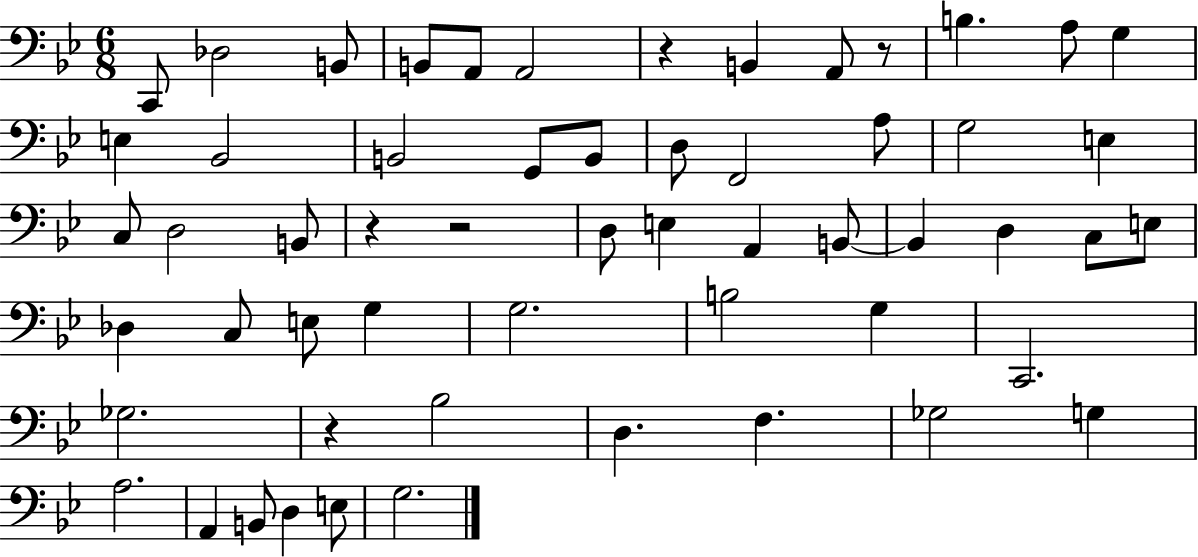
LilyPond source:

{
  \clef bass
  \numericTimeSignature
  \time 6/8
  \key bes \major
  c,8 des2 b,8 | b,8 a,8 a,2 | r4 b,4 a,8 r8 | b4. a8 g4 | \break e4 bes,2 | b,2 g,8 b,8 | d8 f,2 a8 | g2 e4 | \break c8 d2 b,8 | r4 r2 | d8 e4 a,4 b,8~ | b,4 d4 c8 e8 | \break des4 c8 e8 g4 | g2. | b2 g4 | c,2. | \break ges2. | r4 bes2 | d4. f4. | ges2 g4 | \break a2. | a,4 b,8 d4 e8 | g2. | \bar "|."
}